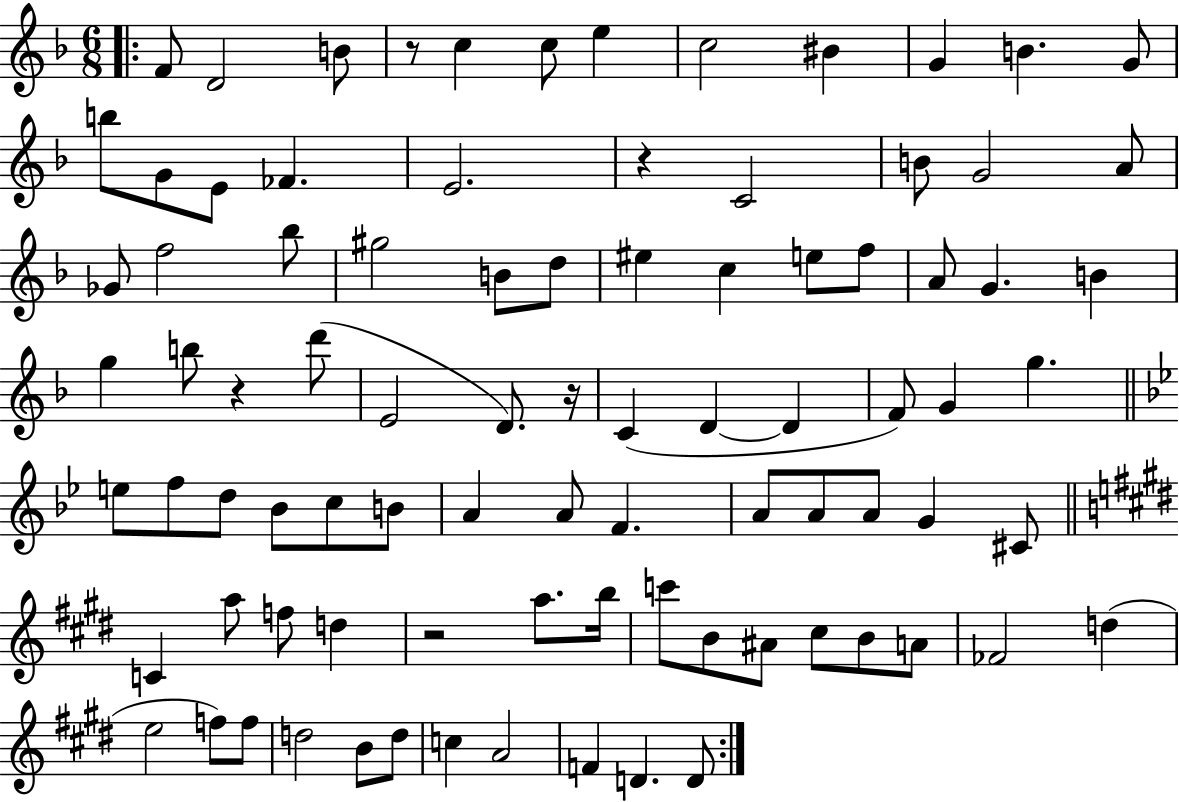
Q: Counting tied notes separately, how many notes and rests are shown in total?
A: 88